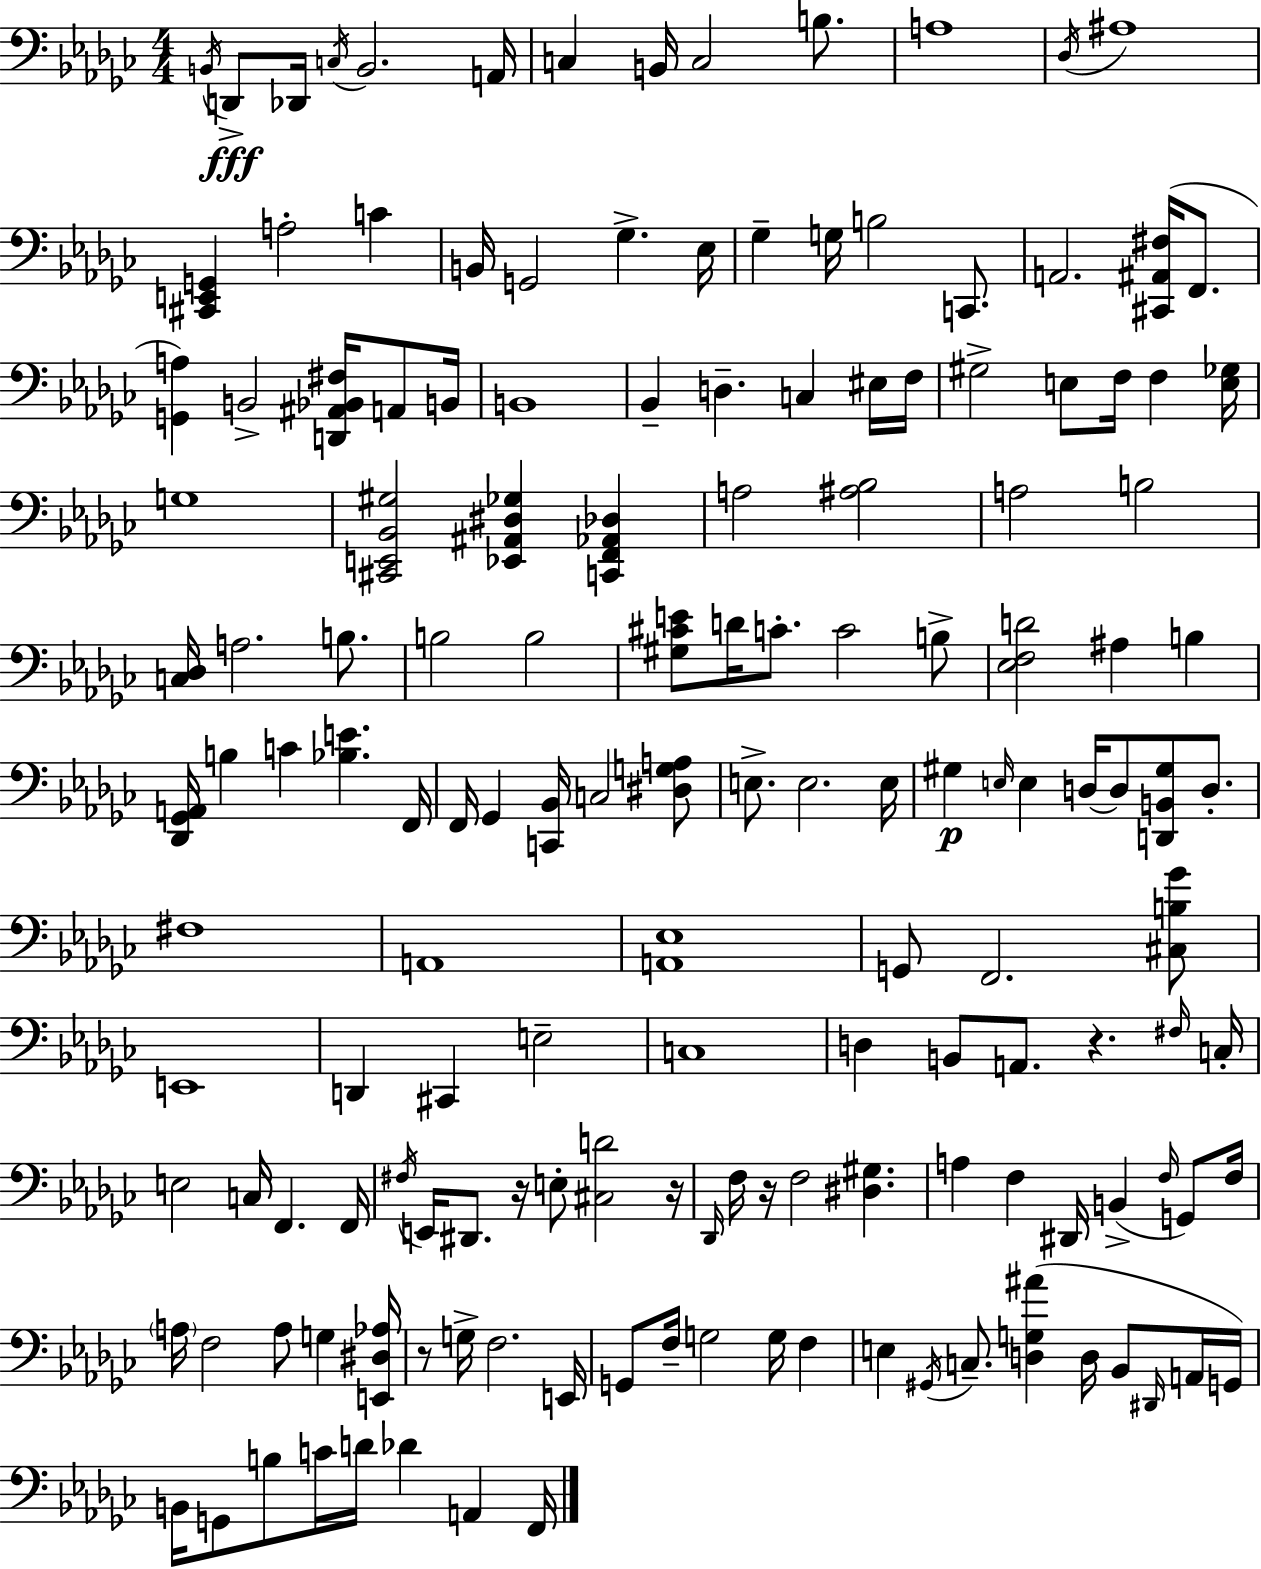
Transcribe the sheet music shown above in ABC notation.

X:1
T:
M:4/4
L:1/8
K:Ebm clef=bass
{/=B,,/2} !fff!!accent!=D,, _D,,/2 {/=C,/2} =B,,6 =A,,/2 | =C,2 =B,,/2 =C,4 =B,3/2 | =A,8 | {/D,/2} ^A,8 |
[^C,,=E,,=G,,]2 .=A,4 =C2 | =B,,/2 =G,,4 !accent!_G,3 E,/2 | !tenuto!G,2 =G,/2 =B,4 =C,,3/2 | =A,,6 ([^C,,^A,,^F,]/2 =F,,3/2 |
[=G,,=A,]2) !accent!=B,,4 [=D,,^A,,_B,,^F,]/2 =A,, =B,,/2 | =B,,8 | !tenuto!B,,2 !tenuto!=D,3 =C,2 ^E,/2 F,/2 | !accent!^G,4 =E, F,/2 F,2 [=E,_G,]/2 |
=G,8 | [^C,,=E,,B,,^G,]4 [_E,,^A,,^D,_G,]2 [=C,,F,,_A,,_D,]2 | =A,4 [^A,B,]4 | =A,4 =B,4 |
[=C,D,]/2 =A,6 =B,3/2 | =B,4 =B,4 | [^G,^C=E] =D/2 .=C3/2 =C4 !accent!=B, | [E,F,=D]4 ^A,2 =B,2 |
[D,,G,,=A,,]/2 =B,2 =C2 [_B,=E]3 F,,/2 | F,,/2 G,,2 [=C,,B,,]/2 =C,4 [^D,=G,=A,] | !accent!=E,3/2 =E,6 =E,/2 | !p!^G,2 {=E,/2} =E,2 =D,/2- =D, [=D,,=B,,^G,] .=D,3/2 |
^F,8 | =A,,8 | [=A,,E,]8 | =G,, F,,6 [^C,=B,_G] |
=E,,8 | =D,,2 ^C,,2 !tenuto!=E,4 | =C,8 | =D,2 =B,, =A,,3/2 z3 {^F,/2} .=C,/2 |
=E,4 =C,/2 F,,3 F,,/2 | {/^F,/2} =E,,/2 ^D,,3/2 z/2 .=E, [^C,=D]4 z/2 | {D,,/2} F,/2 z/2 F,4 [^D,^G,]3 | =A,2 F,2 ^D,,/2 (!accent!=B,,2 {F,/2} =G,,) F,/2 |
=A,/2 F,4 =A, =G,2 [=E,,^D,_A,]/2 | z !accent!=G,/2 F,6 =E,,/2 | =G,, !tenuto!F,/2 =G,4 =G,/2 F,2 | =E,2 {/^G,,/2} !tenuto!=C,3/2 ([=D,=G,^A]2 =D,/2 B,, {^D,,/2} =A,,/2 =G,,/2) |
=B,,/2 =G,, =B, =C/2 =D/2 _D2 =A,,2 F,,/2 |]